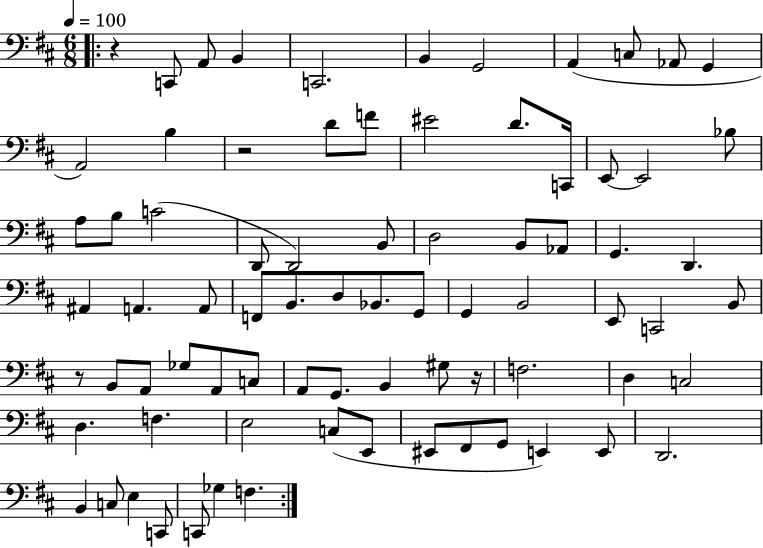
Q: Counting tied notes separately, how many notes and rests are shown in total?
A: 78